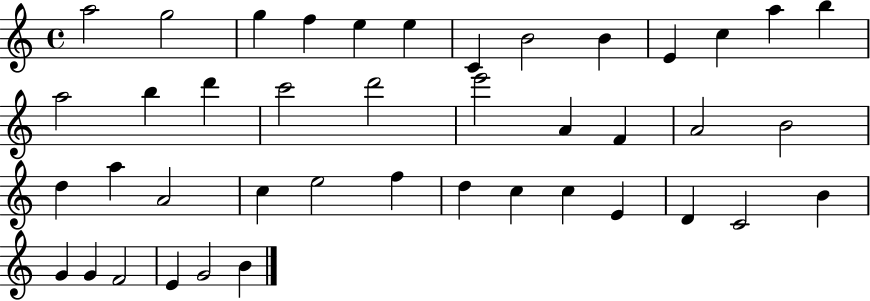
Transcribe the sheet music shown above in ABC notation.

X:1
T:
M:C
L:1/8
K:C
a4 g4 | g2 f2 e2 e2 | C2 B4 B2 | E2 c2 a2 b2 |
a4 b2 d'2 | c'4 d'4 | e'4 A2 F2 | A4 B4 |
d2 a2 A4 | c2 e4 f2 | d2 c2 c2 E2 | D2 C4 B2 |
G2 G2 F4 | E2 G4 B2 |]